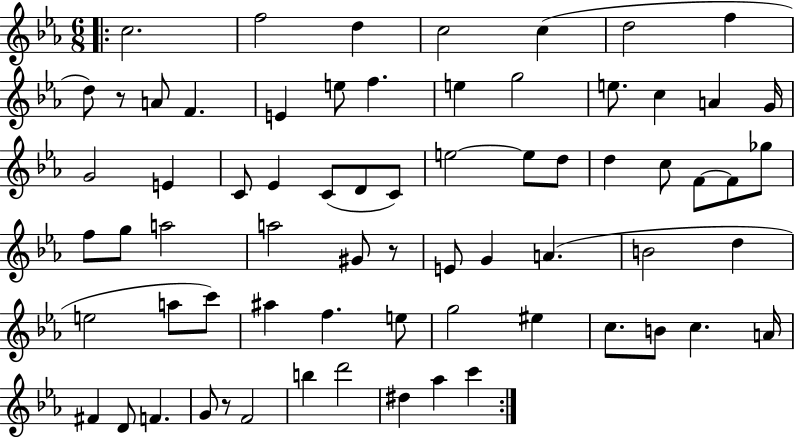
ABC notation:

X:1
T:
M:6/8
L:1/8
K:Eb
|: c6 | f4 d2 | c4 (c2 | d4 f2 |
d) z =A F3 | =E2 =e f3 | =e2 g4 | =e3/2 c2 =A2 G/2 |
G4 =E2 | C E2 (C D C) | =e4- =e d | d2 c F- F _g |
f g =a4 | =a4 ^G z | =E G2 (=A3 | =B4 d2 |
=e4 =a c') | ^a2 f3 =e | g4 ^e2 | c3/2 =B c3 =A/2 |
^F2 D =F3 | G z F4 | =b2 d'4 | ^d2 a2 c'2 :|